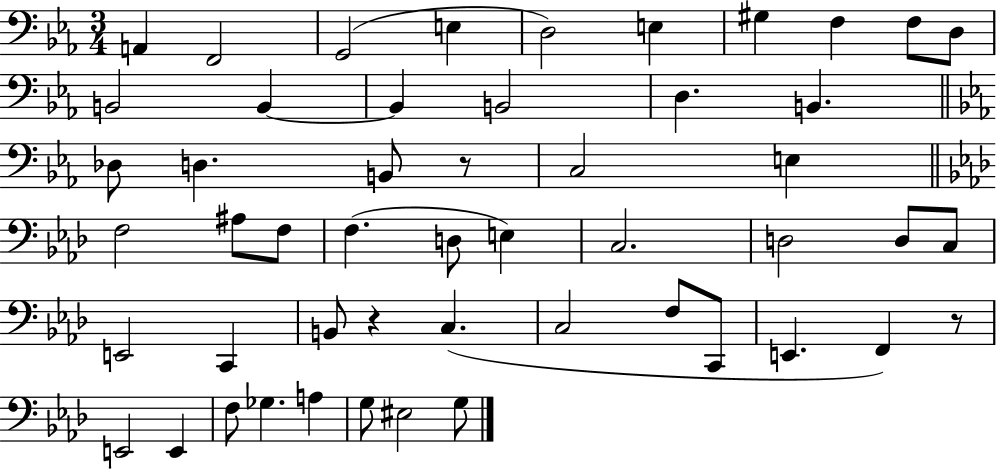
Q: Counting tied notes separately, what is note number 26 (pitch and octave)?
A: D3